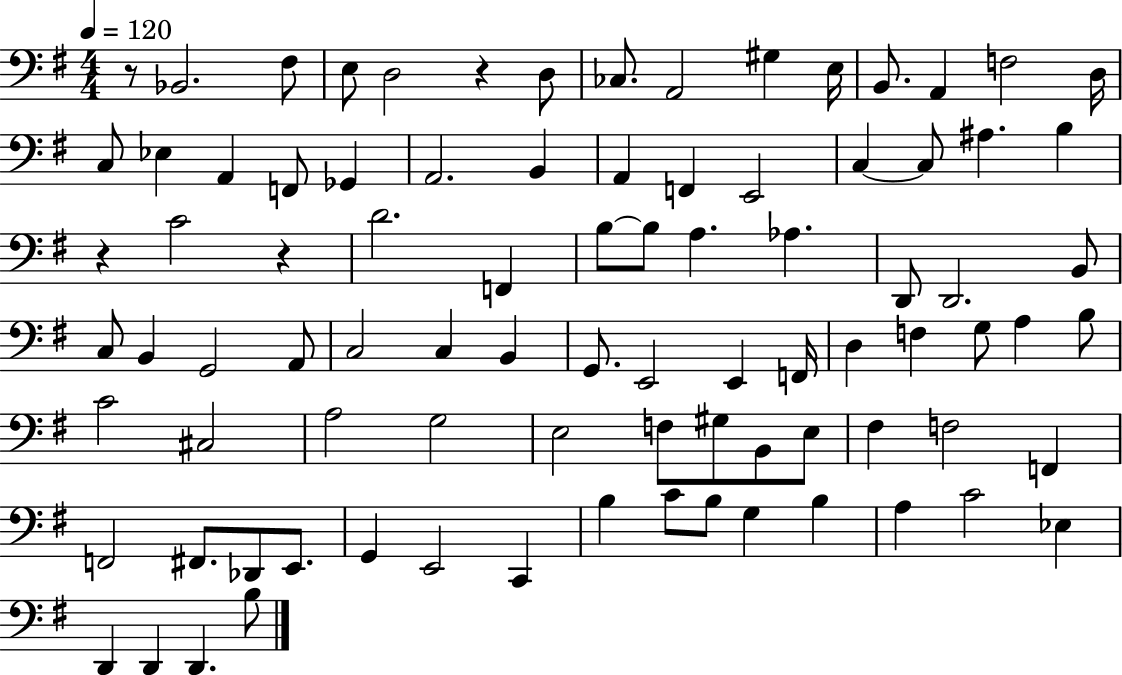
{
  \clef bass
  \numericTimeSignature
  \time 4/4
  \key g \major
  \tempo 4 = 120
  r8 bes,2. fis8 | e8 d2 r4 d8 | ces8. a,2 gis4 e16 | b,8. a,4 f2 d16 | \break c8 ees4 a,4 f,8 ges,4 | a,2. b,4 | a,4 f,4 e,2 | c4~ c8 ais4. b4 | \break r4 c'2 r4 | d'2. f,4 | b8~ b8 a4. aes4. | d,8 d,2. b,8 | \break c8 b,4 g,2 a,8 | c2 c4 b,4 | g,8. e,2 e,4 f,16 | d4 f4 g8 a4 b8 | \break c'2 cis2 | a2 g2 | e2 f8 gis8 b,8 e8 | fis4 f2 f,4 | \break f,2 fis,8. des,8 e,8. | g,4 e,2 c,4 | b4 c'8 b8 g4 b4 | a4 c'2 ees4 | \break d,4 d,4 d,4. b8 | \bar "|."
}